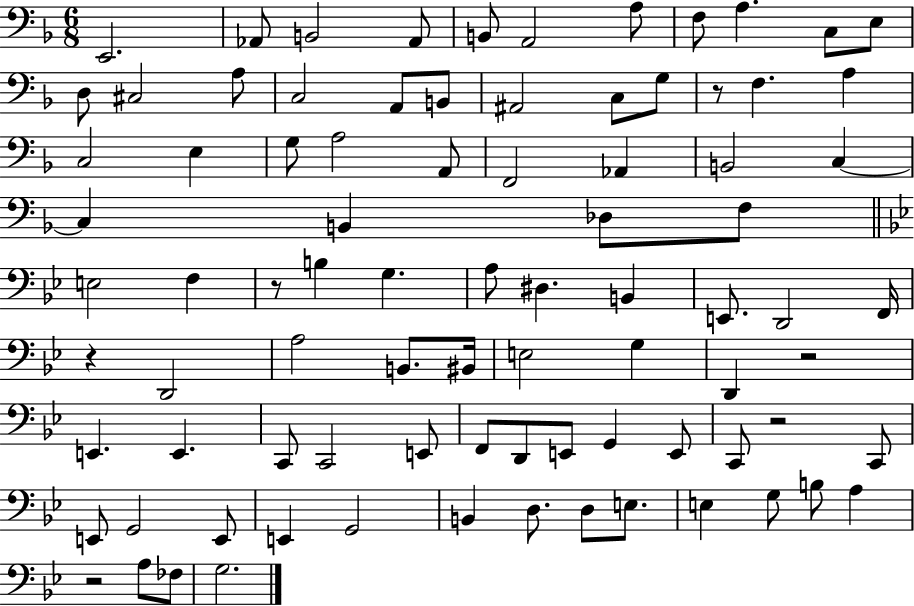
{
  \clef bass
  \numericTimeSignature
  \time 6/8
  \key f \major
  e,2. | aes,8 b,2 aes,8 | b,8 a,2 a8 | f8 a4. c8 e8 | \break d8 cis2 a8 | c2 a,8 b,8 | ais,2 c8 g8 | r8 f4. a4 | \break c2 e4 | g8 a2 a,8 | f,2 aes,4 | b,2 c4~ | \break c4 b,4 des8 f8 | \bar "||" \break \key g \minor e2 f4 | r8 b4 g4. | a8 dis4. b,4 | e,8. d,2 f,16 | \break r4 d,2 | a2 b,8. bis,16 | e2 g4 | d,4 r2 | \break e,4. e,4. | c,8 c,2 e,8 | f,8 d,8 e,8 g,4 e,8 | c,8 r2 c,8 | \break e,8 g,2 e,8 | e,4 g,2 | b,4 d8. d8 e8. | e4 g8 b8 a4 | \break r2 a8 fes8 | g2. | \bar "|."
}